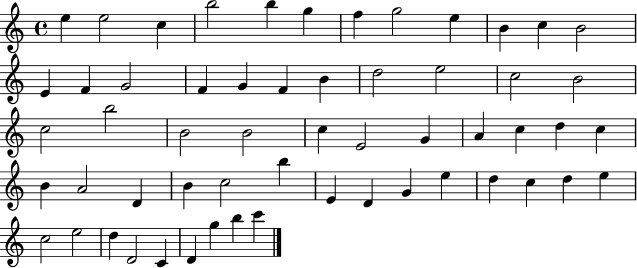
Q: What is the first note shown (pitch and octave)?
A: E5